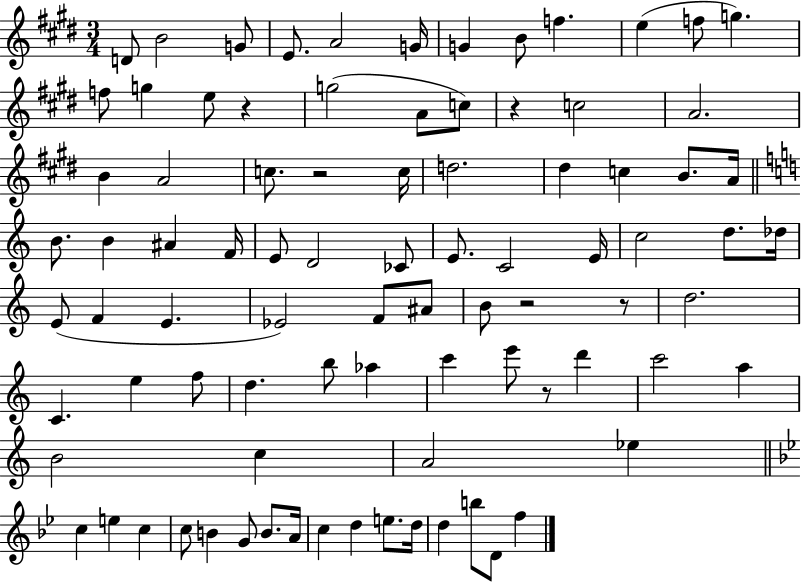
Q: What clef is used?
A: treble